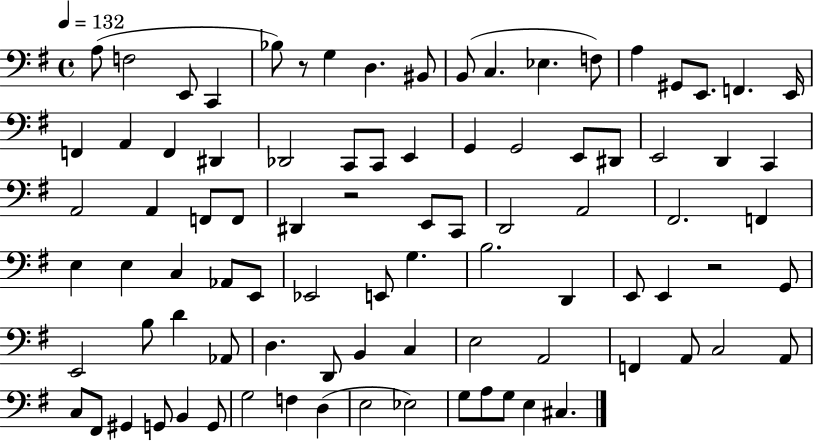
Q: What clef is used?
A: bass